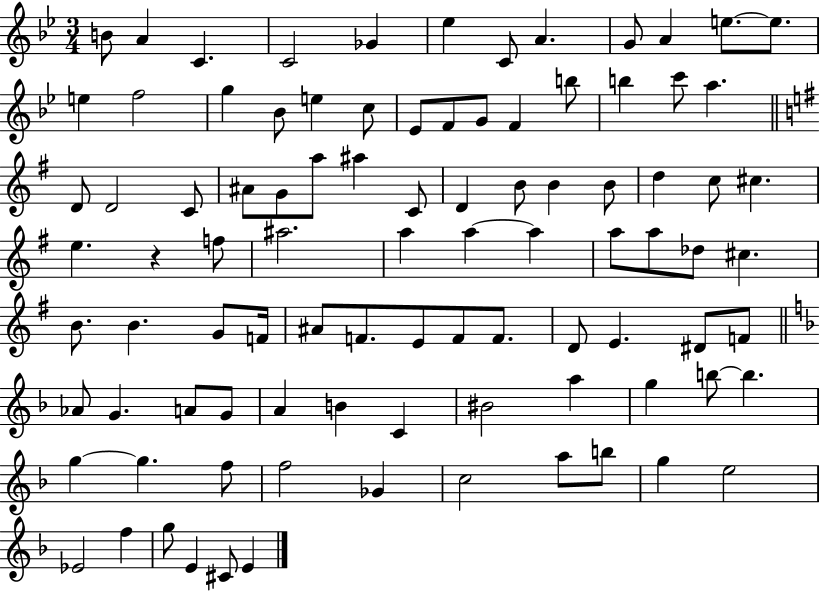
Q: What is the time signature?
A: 3/4